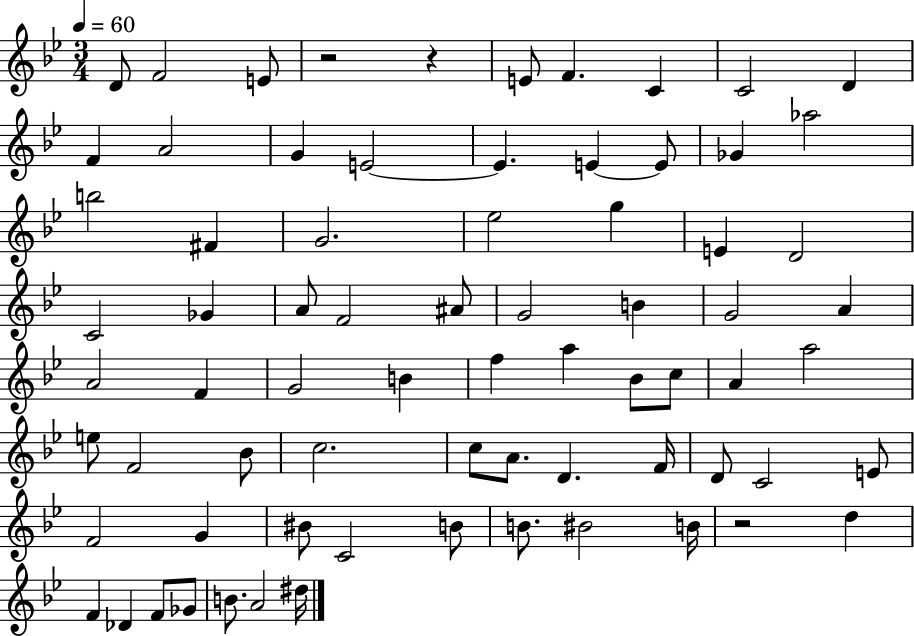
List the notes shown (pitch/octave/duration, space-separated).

D4/e F4/h E4/e R/h R/q E4/e F4/q. C4/q C4/h D4/q F4/q A4/h G4/q E4/h E4/q. E4/q E4/e Gb4/q Ab5/h B5/h F#4/q G4/h. Eb5/h G5/q E4/q D4/h C4/h Gb4/q A4/e F4/h A#4/e G4/h B4/q G4/h A4/q A4/h F4/q G4/h B4/q F5/q A5/q Bb4/e C5/e A4/q A5/h E5/e F4/h Bb4/e C5/h. C5/e A4/e. D4/q. F4/s D4/e C4/h E4/e F4/h G4/q B#4/e C4/h B4/e B4/e. B#4/h B4/s R/h D5/q F4/q Db4/q F4/e Gb4/e B4/e. A4/h D#5/s